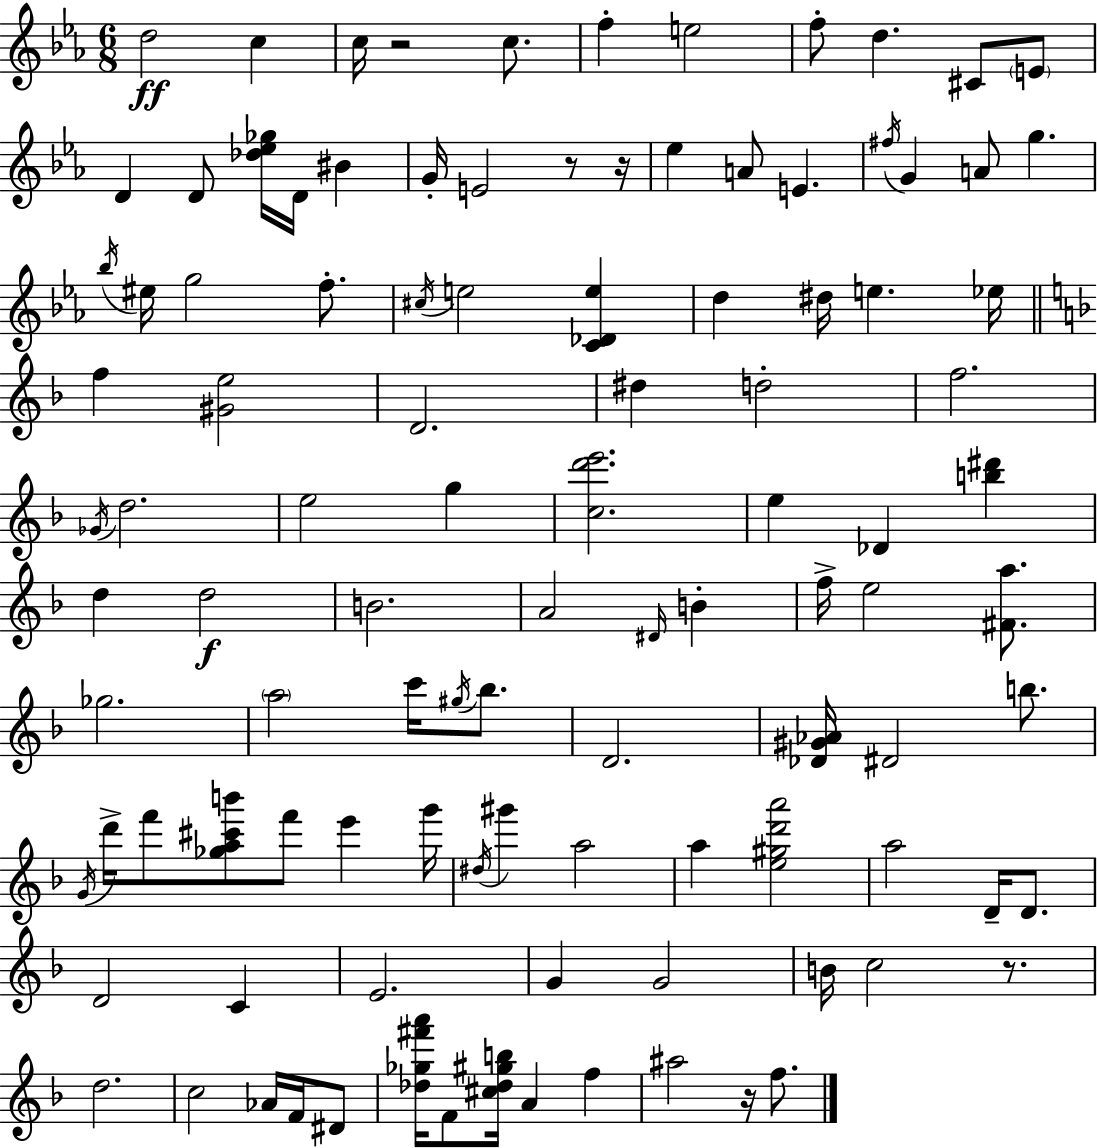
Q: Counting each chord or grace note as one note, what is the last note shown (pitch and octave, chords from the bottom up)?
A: F5